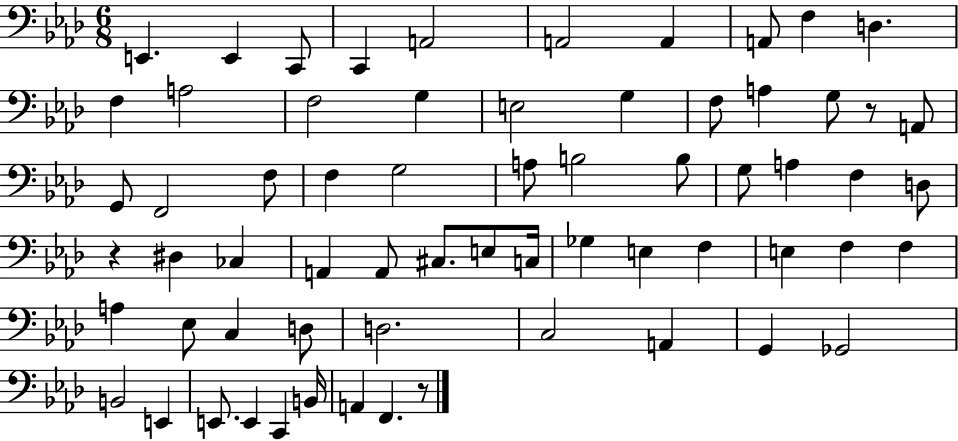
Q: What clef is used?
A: bass